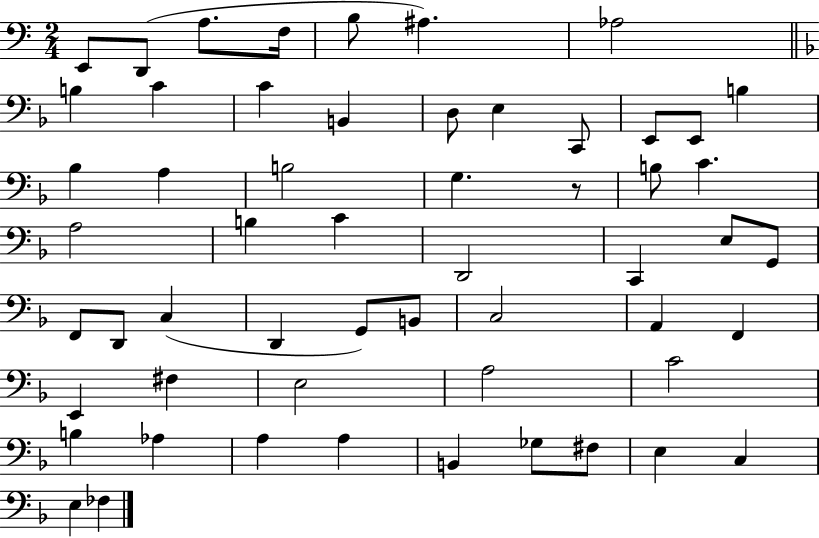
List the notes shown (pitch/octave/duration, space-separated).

E2/e D2/e A3/e. F3/s B3/e A#3/q. Ab3/h B3/q C4/q C4/q B2/q D3/e E3/q C2/e E2/e E2/e B3/q Bb3/q A3/q B3/h G3/q. R/e B3/e C4/q. A3/h B3/q C4/q D2/h C2/q E3/e G2/e F2/e D2/e C3/q D2/q G2/e B2/e C3/h A2/q F2/q E2/q F#3/q E3/h A3/h C4/h B3/q Ab3/q A3/q A3/q B2/q Gb3/e F#3/e E3/q C3/q E3/q Fb3/q